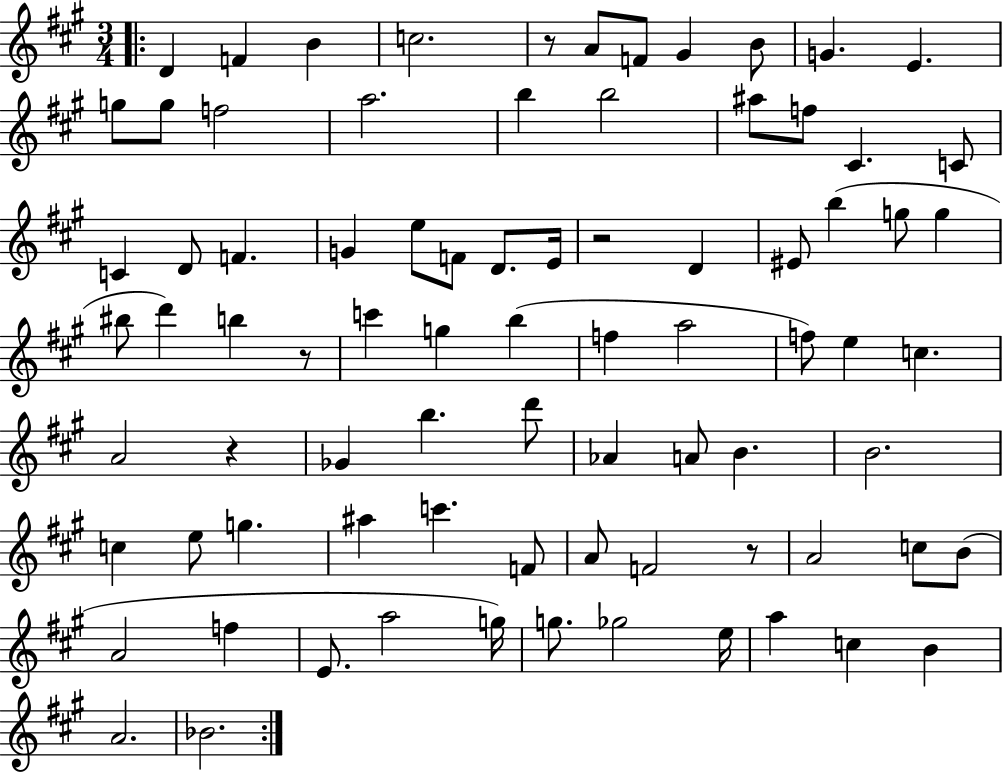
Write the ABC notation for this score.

X:1
T:
M:3/4
L:1/8
K:A
|: D2 =F2 B2 | =c6 | z A =F G2 B | =G3 E3 |
=g =g =f4 | a6 | b2 b4 | ^a =f C3 =C |
=C2 D =F3 | =G2 e =F D3/2 E/2 | z4 D2 | ^E (b2 =g =g2 |
^b d'2) =b2 z | =c'2 =g2 (b2 | =f2 a4 | =f) e2 =c3 |
A4 z2 | _G2 b3 d' | _A2 =A B3 | B6 |
=c2 e =g3 | ^a2 =c'3 =F | A =F4 z | A4 =c (B |
A4 =f2 | E3/2 a4 =g/2) | =g3/2 _g4 e/2 | a2 =c2 B2 |
A6 | _B6 :|